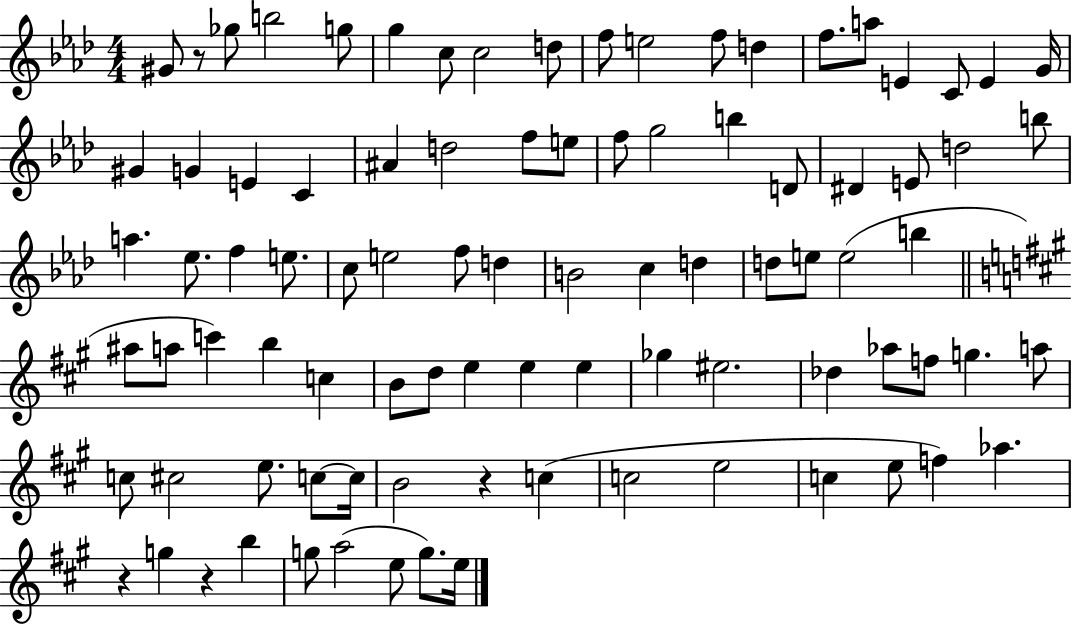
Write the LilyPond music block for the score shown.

{
  \clef treble
  \numericTimeSignature
  \time 4/4
  \key aes \major
  gis'8 r8 ges''8 b''2 g''8 | g''4 c''8 c''2 d''8 | f''8 e''2 f''8 d''4 | f''8. a''8 e'4 c'8 e'4 g'16 | \break gis'4 g'4 e'4 c'4 | ais'4 d''2 f''8 e''8 | f''8 g''2 b''4 d'8 | dis'4 e'8 d''2 b''8 | \break a''4. ees''8. f''4 e''8. | c''8 e''2 f''8 d''4 | b'2 c''4 d''4 | d''8 e''8 e''2( b''4 | \break \bar "||" \break \key a \major ais''8 a''8 c'''4) b''4 c''4 | b'8 d''8 e''4 e''4 e''4 | ges''4 eis''2. | des''4 aes''8 f''8 g''4. a''8 | \break c''8 cis''2 e''8. c''8~ c''16 | b'2 r4 c''4( | c''2 e''2 | c''4 e''8 f''4) aes''4. | \break r4 g''4 r4 b''4 | g''8 a''2( e''8 g''8.) e''16 | \bar "|."
}